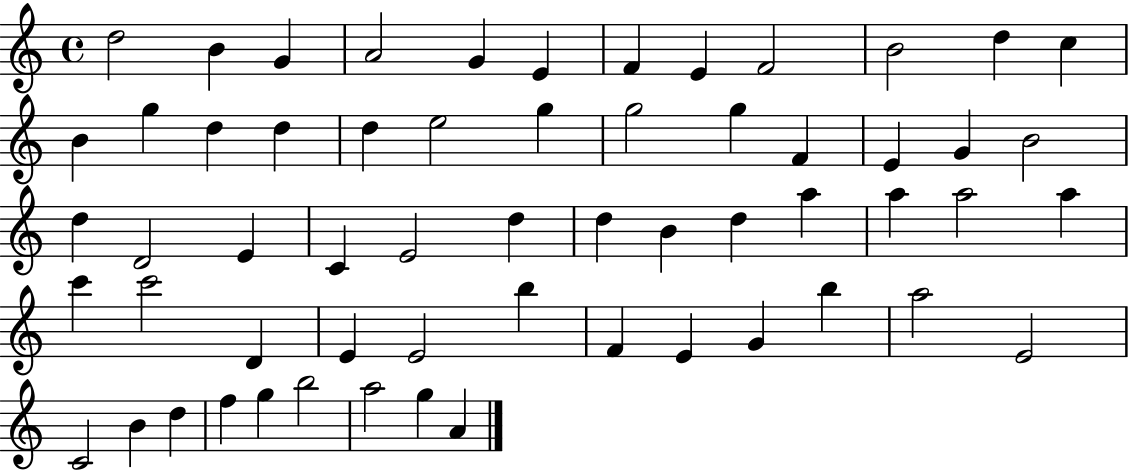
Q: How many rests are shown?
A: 0